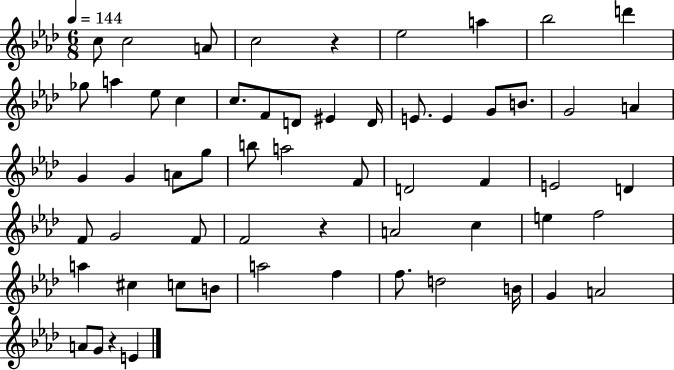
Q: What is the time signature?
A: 6/8